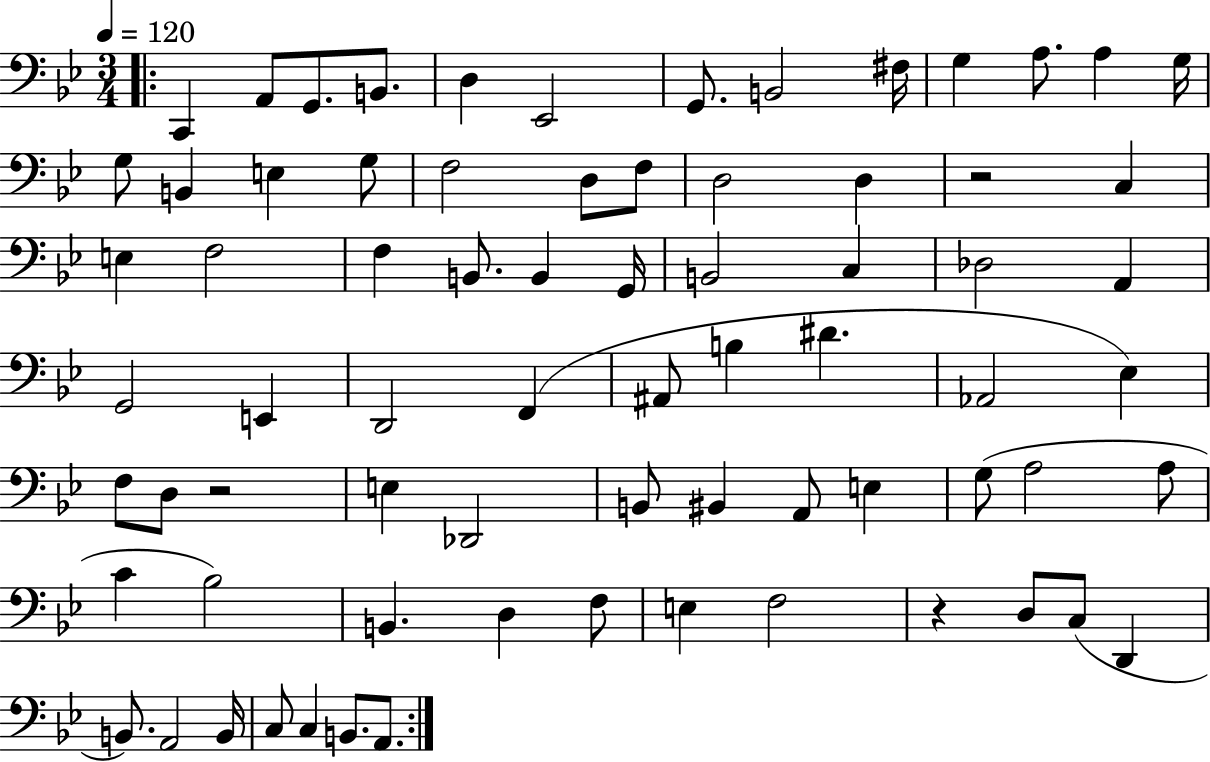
{
  \clef bass
  \numericTimeSignature
  \time 3/4
  \key bes \major
  \tempo 4 = 120
  \repeat volta 2 { \bar ".|:" c,4 a,8 g,8. b,8. | d4 ees,2 | g,8. b,2 fis16 | g4 a8. a4 g16 | \break g8 b,4 e4 g8 | f2 d8 f8 | d2 d4 | r2 c4 | \break e4 f2 | f4 b,8. b,4 g,16 | b,2 c4 | des2 a,4 | \break g,2 e,4 | d,2 f,4( | ais,8 b4 dis'4. | aes,2 ees4) | \break f8 d8 r2 | e4 des,2 | b,8 bis,4 a,8 e4 | g8( a2 a8 | \break c'4 bes2) | b,4. d4 f8 | e4 f2 | r4 d8 c8( d,4 | \break b,8.) a,2 b,16 | c8 c4 b,8. a,8. | }
}